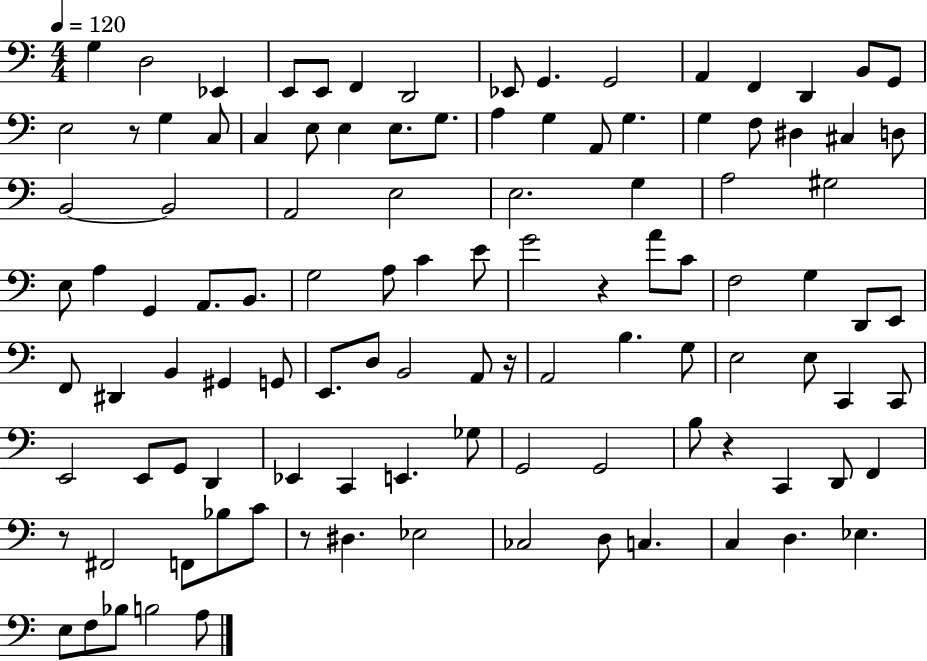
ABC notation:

X:1
T:
M:4/4
L:1/8
Q:1/4=120
K:C clef=bass
G,2 D,4 _E,,2 | E,, E,, F,,2 D,,4 | _E,, G,,3 G,,4 | A,,2 F,,2 D,,2 B,, G,, |
E,4 z G,2 C, | C,2 E, E,2 E,3/2 G,3/2 | A,2 G,2 A,, G,3 | G,2 F, ^D,2 ^C,2 =D, |
B,,4- B,,4 | A,,4 E,4 | E,6 G,2 | A,4 ^G,4 |
E, A,2 G,,2 A,,3/2 B,,3/2 | G,4 A, C2 E | G4 z2 A C | F,4 G,2 D,, E,, |
F,, ^D,,2 B,,2 ^G,,2 =G,, | E,,3/2 D, B,,4 A,, z/2 | A,,4 B,3 G, | E,4 E, C,,2 C,, |
E,,4 E,, G,, D,,2 | _E,,2 C,,2 =E,,3 _G, | G,,4 G,,4 | B, z2 C,,2 D,, F,,2 |
z ^F,,4 =F,, _B, C | z ^D,3 _E,4 | _C,4 D, =C,3 | C,2 D,3 _E,3 |
E, F, _B, =B,4 A, |]